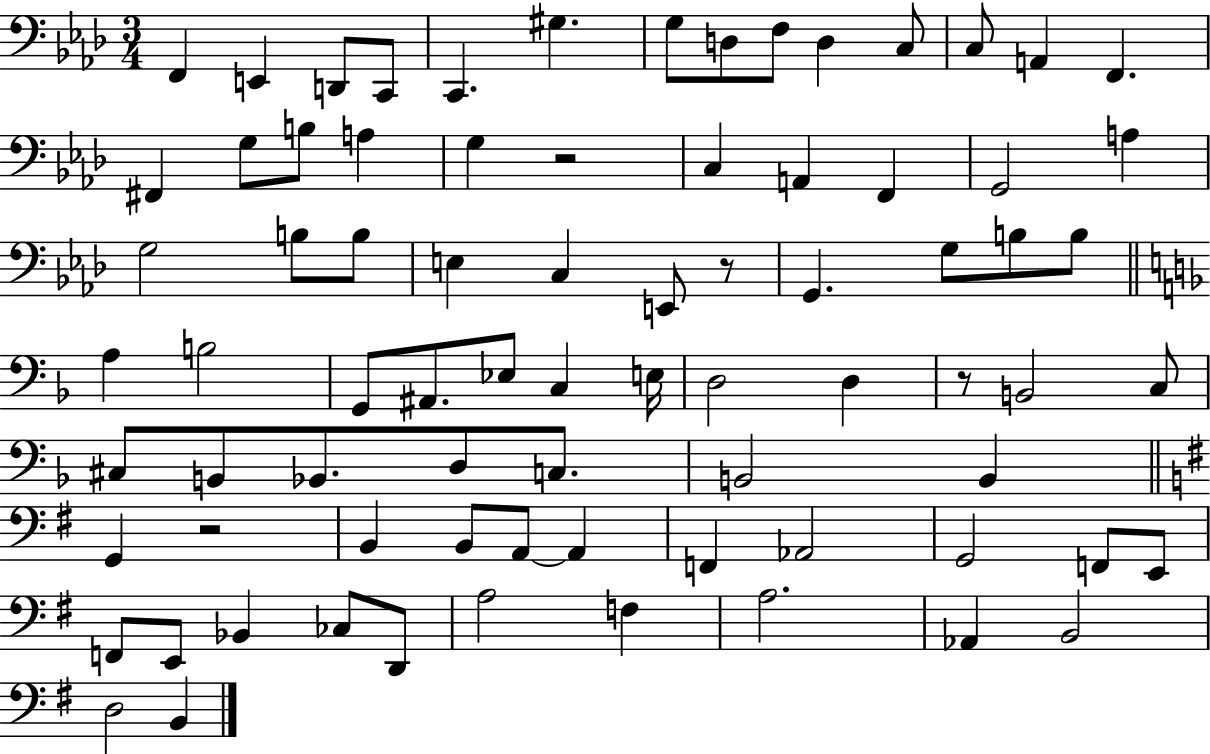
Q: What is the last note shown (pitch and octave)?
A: B2